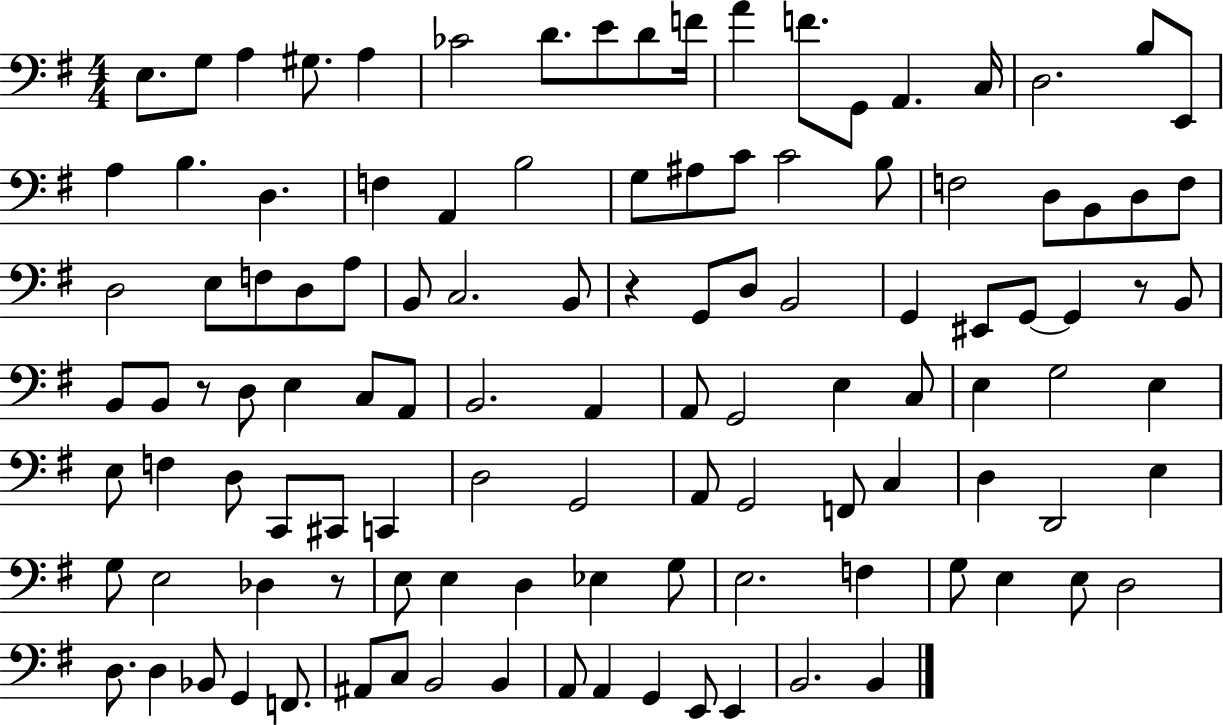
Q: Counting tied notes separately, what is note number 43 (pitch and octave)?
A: G2